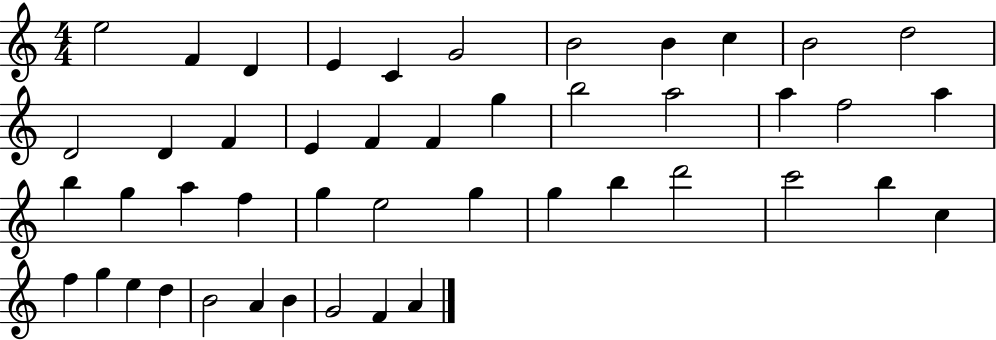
X:1
T:
M:4/4
L:1/8
K:C
e4 F2 D2 | E2 C2 G4 | B4 B2 c2 | B4 d4 |
D4 D2 F2 | E2 F2 F2 g2 | b4 a4 | a2 f4 a2 |
b2 g2 a2 f2 | g2 e4 g2 | g2 b2 d'4 | c'4 b2 c2 |
f2 g2 e2 d2 | B4 A2 B2 | G4 F2 A2 |]